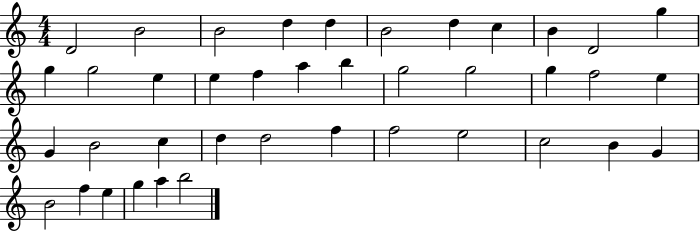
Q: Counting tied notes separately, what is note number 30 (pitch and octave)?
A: F5